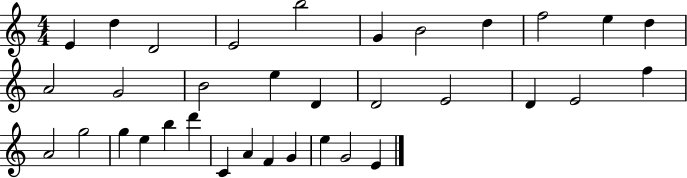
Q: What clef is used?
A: treble